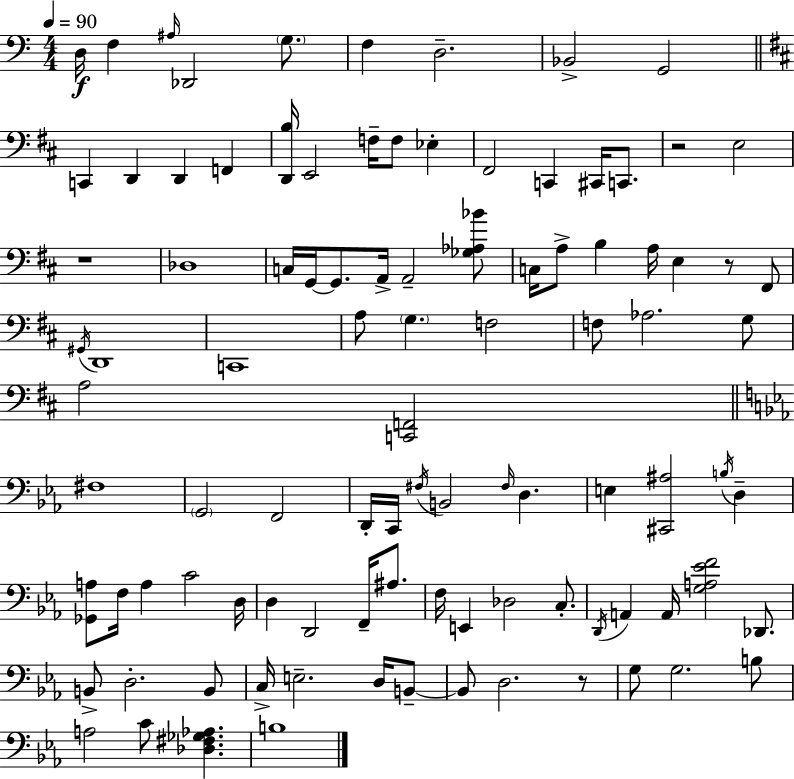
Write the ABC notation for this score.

X:1
T:
M:4/4
L:1/8
Q:1/4=90
K:C clef=bass
!f!D,/2 F,2 {^A,/2} _D,,4 G,3/2 | F,2 !tenuto!D,6 | !accent!_B,,4 G,,4 ||
K:Bm clef=bass
=C,,2 D,,2 D,,2 =F,,2 | [D,,B,]/2 E,,4 !tenuto!=F,/2 =F, ._E,2 | F,,4 =C,,2 ^C,,/2 =C,,3/2 | z4 E,4 |
z8 | _D,8 | =C,/2 G,,/2- G,,3/2 !accent!A,,/2 !tenuto!A,,4 [_G,_A,_B] | =C,/2 !accent!A, B,2 A,/2 E,2 z F,, |
{/^G,,/2} D,,8 | =C,,8 | A, G,3 =F,4 | =F, _A,6 G, |
A,4 [=C,,=F,,]4 ||
K:Cm clef=bass
^F,8 | G,,4 F,,4 | .D,,/2 C,,/2 {/^F,/2} =B,,4 {^F,/2} D,3 | =E,2 [^C,,^A,]4 {/=B,/2} !tenuto!D,2 |
[_G,,=A,] F,/2 =A,2 C4 D,/2 | D,2 D,,4 !tenuto!F,,/2 ^A,3/2 | F,/2 =E,,2 _D,4 .C,3/2 | {/D,,/2} =A,,2 =A,,/2 [G,=A,EF]4 _D,,3/2 |
!accent!=B,, .D,6 =B,, | !accent!C,/2 !tenuto!=E,6 D,/2 !tenuto!=B,,- | =B,, D,6 z | G, G,6 =B, |
=A,4 C [_D,^F,_G,_A,]3 | =B,8 |]